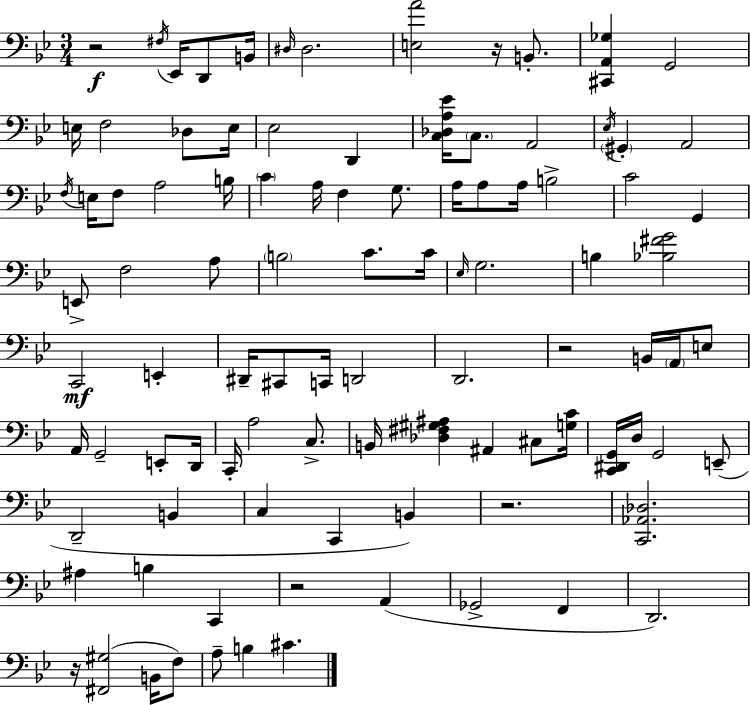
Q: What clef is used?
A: bass